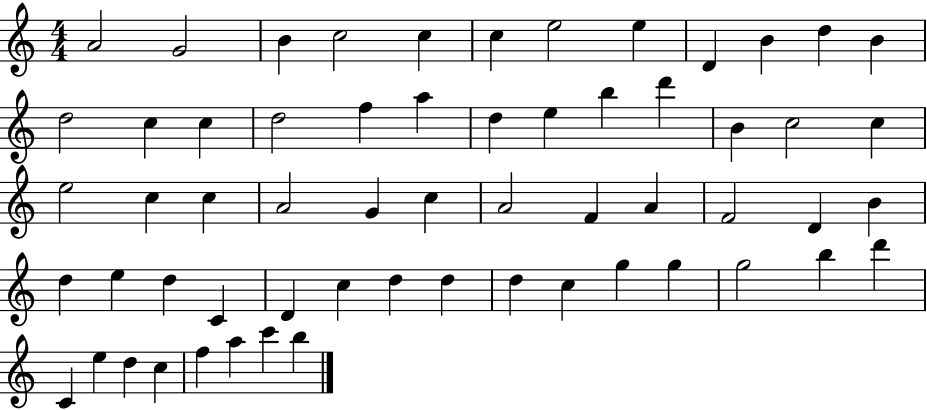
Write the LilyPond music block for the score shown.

{
  \clef treble
  \numericTimeSignature
  \time 4/4
  \key c \major
  a'2 g'2 | b'4 c''2 c''4 | c''4 e''2 e''4 | d'4 b'4 d''4 b'4 | \break d''2 c''4 c''4 | d''2 f''4 a''4 | d''4 e''4 b''4 d'''4 | b'4 c''2 c''4 | \break e''2 c''4 c''4 | a'2 g'4 c''4 | a'2 f'4 a'4 | f'2 d'4 b'4 | \break d''4 e''4 d''4 c'4 | d'4 c''4 d''4 d''4 | d''4 c''4 g''4 g''4 | g''2 b''4 d'''4 | \break c'4 e''4 d''4 c''4 | f''4 a''4 c'''4 b''4 | \bar "|."
}